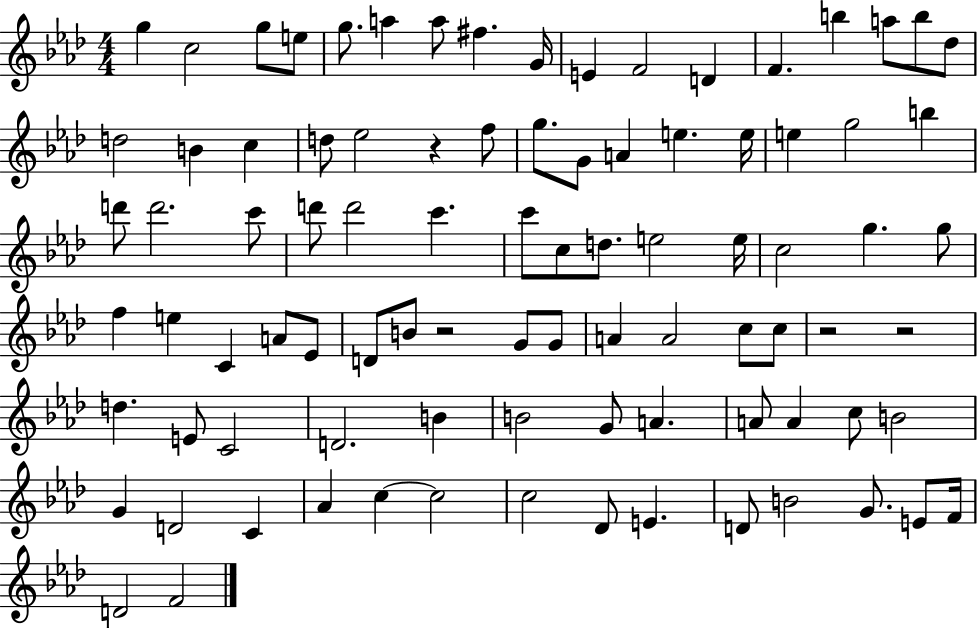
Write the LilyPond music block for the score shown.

{
  \clef treble
  \numericTimeSignature
  \time 4/4
  \key aes \major
  g''4 c''2 g''8 e''8 | g''8. a''4 a''8 fis''4. g'16 | e'4 f'2 d'4 | f'4. b''4 a''8 b''8 des''8 | \break d''2 b'4 c''4 | d''8 ees''2 r4 f''8 | g''8. g'8 a'4 e''4. e''16 | e''4 g''2 b''4 | \break d'''8 d'''2. c'''8 | d'''8 d'''2 c'''4. | c'''8 c''8 d''8. e''2 e''16 | c''2 g''4. g''8 | \break f''4 e''4 c'4 a'8 ees'8 | d'8 b'8 r2 g'8 g'8 | a'4 a'2 c''8 c''8 | r2 r2 | \break d''4. e'8 c'2 | d'2. b'4 | b'2 g'8 a'4. | a'8 a'4 c''8 b'2 | \break g'4 d'2 c'4 | aes'4 c''4~ c''2 | c''2 des'8 e'4. | d'8 b'2 g'8. e'8 f'16 | \break d'2 f'2 | \bar "|."
}